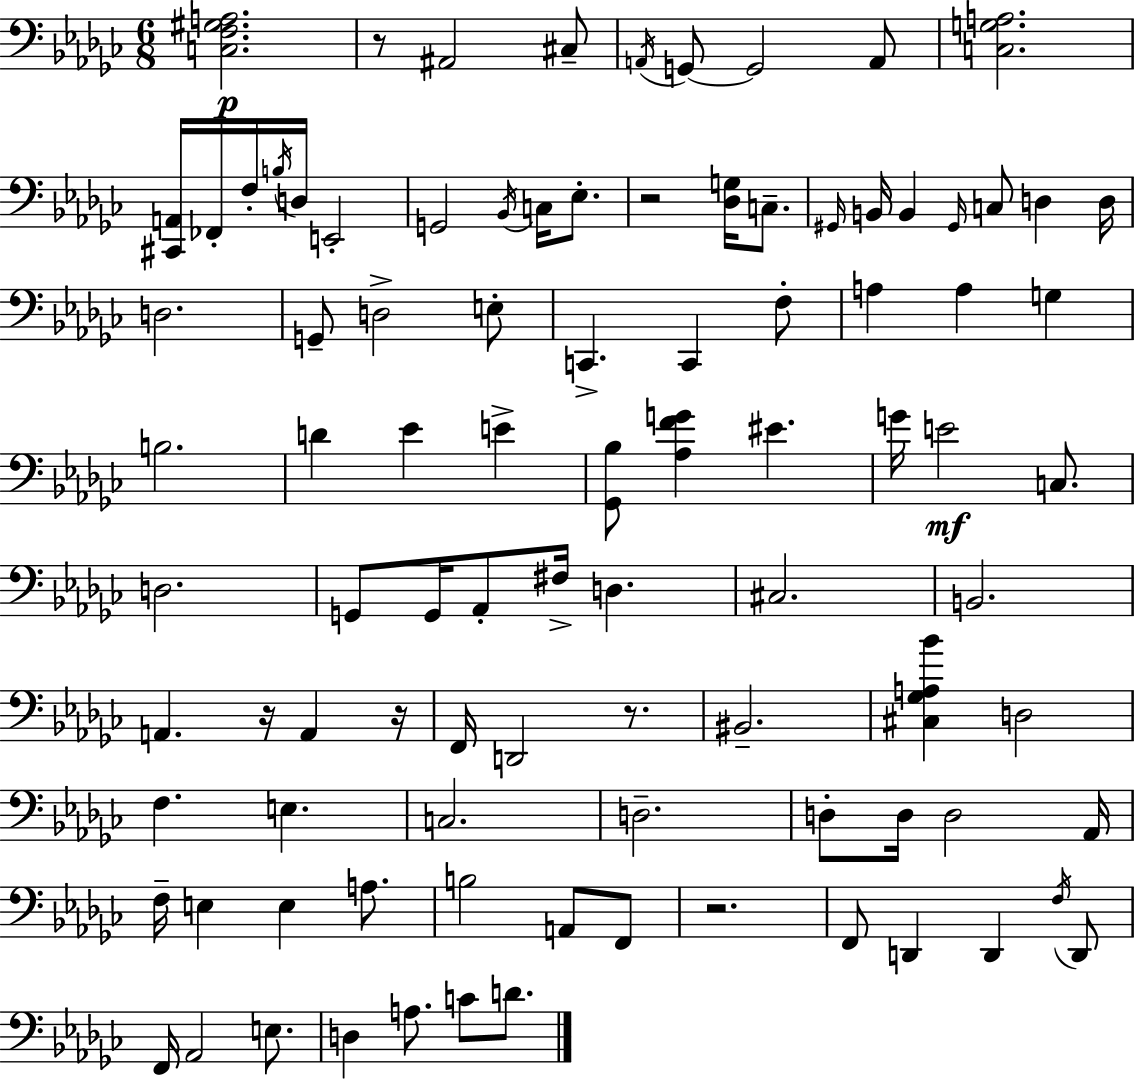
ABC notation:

X:1
T:
M:6/8
L:1/8
K:Ebm clef=bass
!p![=C,F,^G,=A,]6 | z ^A,,4 !tenuto!^C, | {/=A,,/2} =G,,- =G,,4 =A,, | [=C,=G,=A,]6 |
[^C,,=A,,]/2 ._F,,/2 .=F,/2 {/=B,/2} =D,/2 .=E,,4 | =G,,4 {/B,,/2} =C,/2 .E,3/2 | z4 [D,=G,]/2 !tenuto!=C,3/2 | {^G,,/2} =B,,/2 =B,,2 {^G,,/2} =C, =D,2 =D,/2 |
=D,6 | !tenuto!=G,, !accent!=D,4 .=E, | !accent!=C,,3 =C,,2 .F, | =A,2 =A,2 =G,2 |
=B,6 | =D2 E2 !accent!=E2 | [G,,B,] [A,F=G]2 ^E3 | =G/2 !mf!=E4 =C,3/2 |
=D,6 | =G,, =G,,/2 .A,, !accent!^F,/2 =D,3 | ^C,6 | =B,,6 |
=A,,3 z/2 =A,,2 z/2 | F,,/2 =D,,4 z3/2 | !tenuto!^B,,6 | [^C,G,=A,B]2 =D,4 |
F,3 =E,3 | =C,6 | !tenuto!=D,6 | .=D, =D,/2 =D,4 A,,/2 |
!tenuto!F,/2 =E,2 =E,2 =A,3/2 | =B,4 =A,, F,, | z6 | F,, =D,,2 =D,,2 {/F,/2} =D,, |
F,,/2 A,,4 =E,3/2 | =D,2 =A,3/2 =C =D3/2 |]